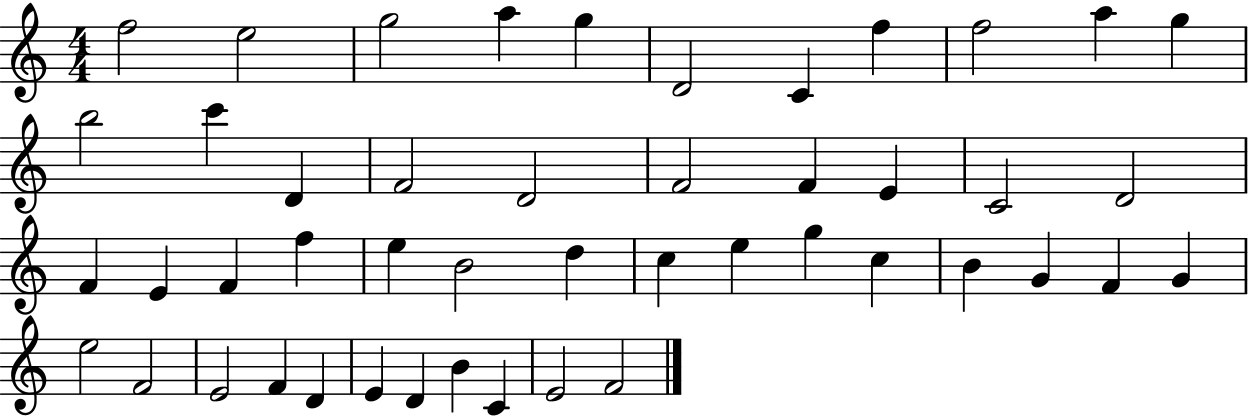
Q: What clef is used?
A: treble